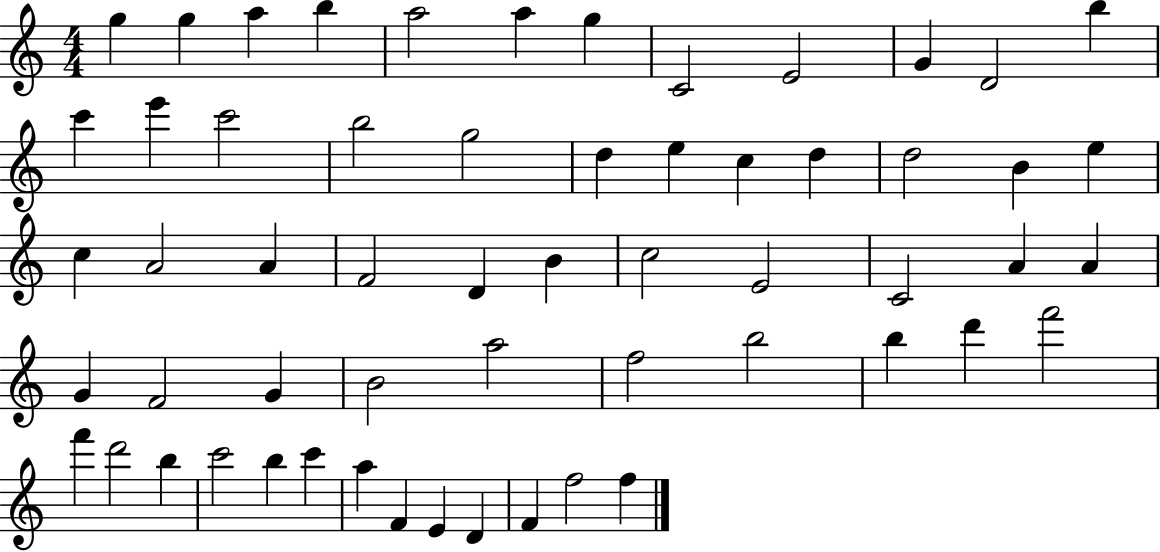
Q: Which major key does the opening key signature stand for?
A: C major